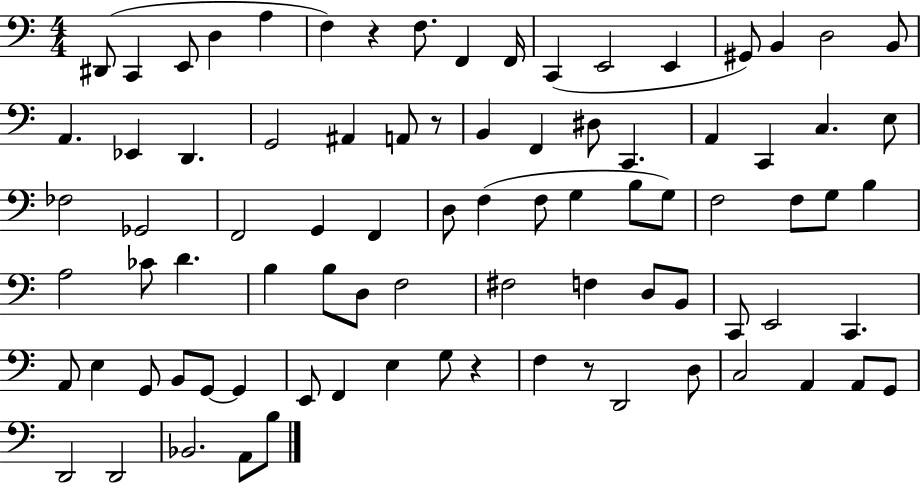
X:1
T:
M:4/4
L:1/8
K:C clef=bass
(^D,, C,,2 E,, =D,2 A,2 | F,2) z2 F,3/2 F,,2 F,,/2 | (C,,2 E,,4 E,,2 | ^G,,) B,,2 D,4 B,, |
A,,3 _E,,2 D,,3 | G,,4 ^A,,2 =A,, z | B,,2 F,,2 ^D, C,,3 | A,,2 C,,2 C,3 E, |
_F,4 _G,,4 | F,,4 G,,2 F,,2 | D, (F,2 F, G,2 B, G,) | F,4 F, G, B,2 |
A,4 _C D3 | B,2 B, D, F,4 | ^F,4 =F,2 D, B,, | C,, E,,4 C,,3 |
A,, E,2 G,, B,, G,,- G,,2 | E,, F,,2 E,2 G, z2 | F,2 z D,,4 D, | C,4 A,,2 A,, G,, |
D,,4 D,,4 | _B,,6 A,, =B, |]